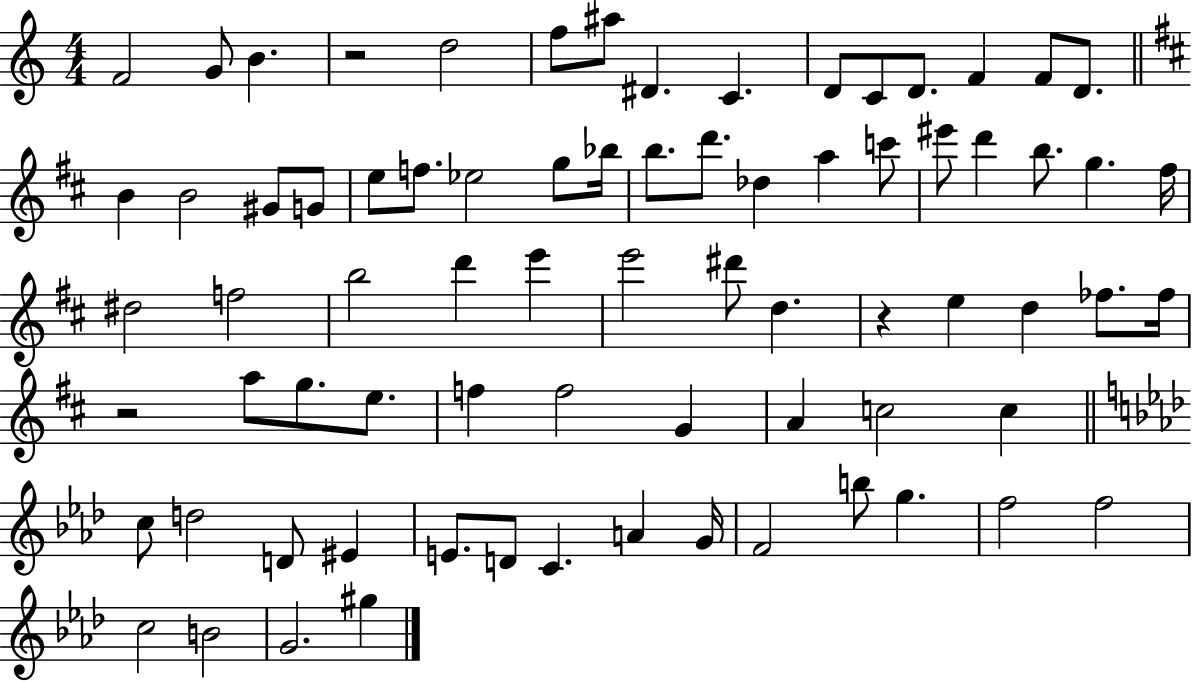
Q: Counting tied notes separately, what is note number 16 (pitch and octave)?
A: B4